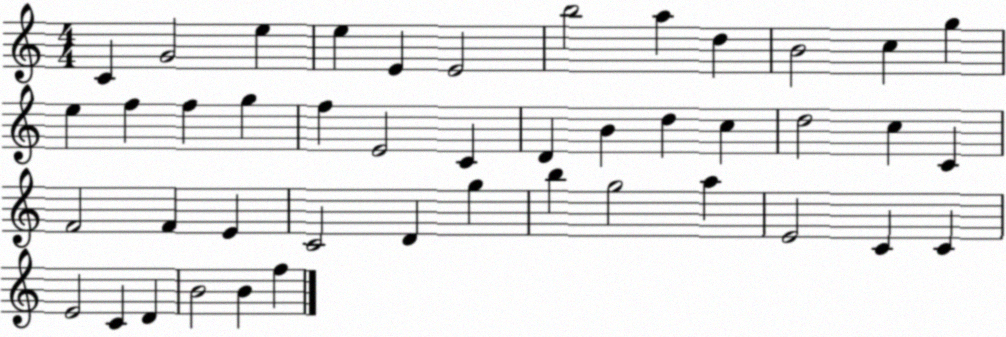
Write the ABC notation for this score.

X:1
T:
M:4/4
L:1/8
K:C
C2 G4 e2 | e2 E2 E4 | b4 a2 d2 | B4 c2 g2 |
e2 f2 f2 g2 | f2 E4 C2 | D2 B2 d2 c2 | d4 c2 C2 |
F4 F2 E2 | C4 D2 g2 | b2 g4 a2 | E4 C2 C2 |
E4 C2 D2 | B4 B2 f2 |]